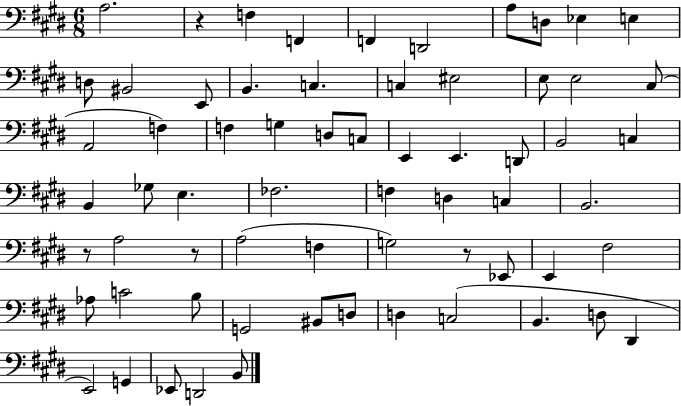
{
  \clef bass
  \numericTimeSignature
  \time 6/8
  \key e \major
  a2. | r4 f4 f,4 | f,4 d,2 | a8 d8 ees4 e4 | \break d8 bis,2 e,8 | b,4. c4. | c4 eis2 | e8 e2 cis8( | \break a,2 f4) | f4 g4 d8 c8 | e,4 e,4. d,8 | b,2 c4 | \break b,4 ges8 e4. | fes2. | f4 d4 c4 | b,2. | \break r8 a2 r8 | a2( f4 | g2) r8 ees,8 | e,4 fis2 | \break aes8 c'2 b8 | g,2 bis,8 d8 | d4 c2( | b,4. d8 dis,4 | \break e,2) g,4 | ees,8 d,2 b,8 | \bar "|."
}